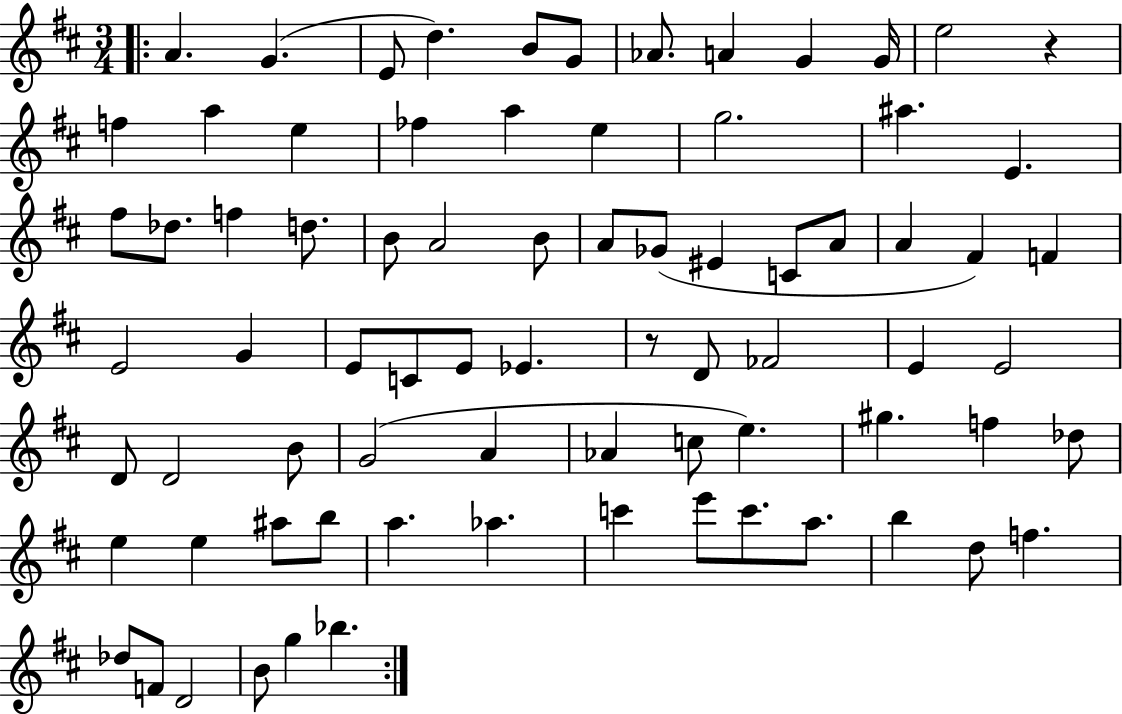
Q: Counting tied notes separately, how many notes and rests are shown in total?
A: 77